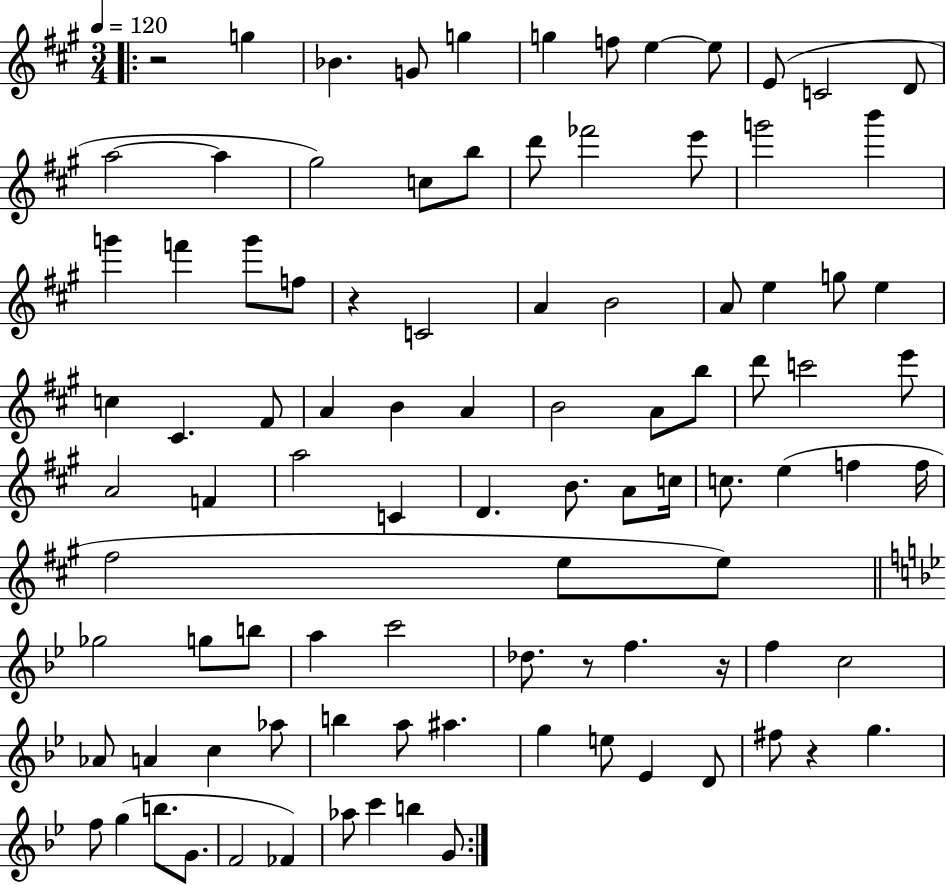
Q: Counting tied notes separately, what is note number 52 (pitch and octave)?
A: C5